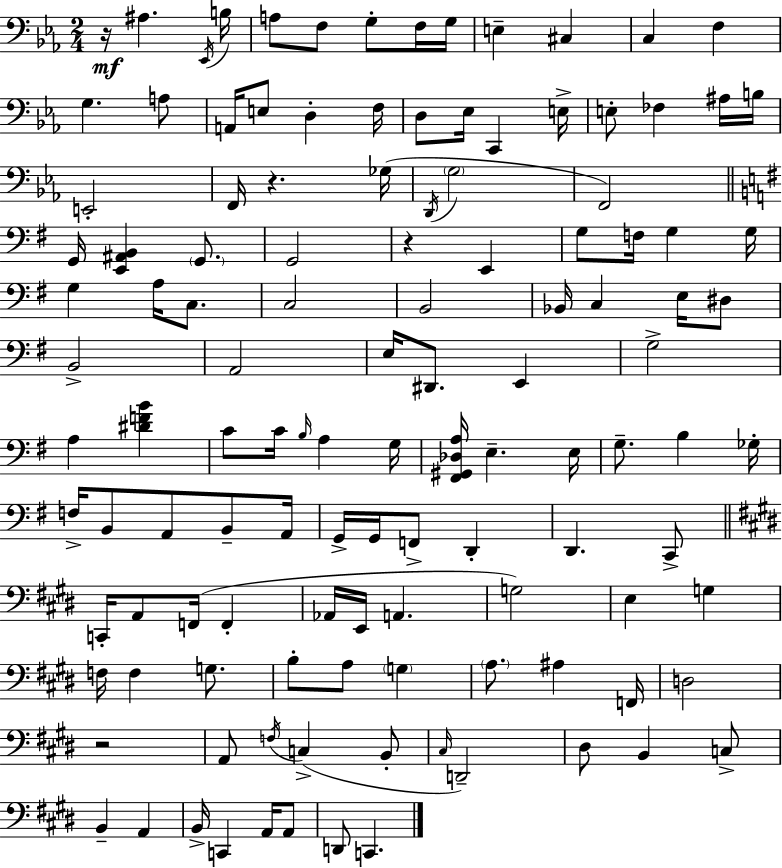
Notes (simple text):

R/s A#3/q. {Eb2/s} B3/s A3/e F3/e G3/e F3/s G3/s E3/q C#3/q C3/q F3/q G3/q. A3/e A2/s E3/e D3/q F3/s D3/e Eb3/s C2/q E3/s E3/e Fb3/q A#3/s B3/s E2/h F2/s R/q. Gb3/s {D2/s} G3/h F2/h G2/s [E2,A#2,B2]/q G2/e. G2/h R/q E2/q G3/e F3/s G3/q G3/s G3/q A3/s C3/e. C3/h B2/h Bb2/s C3/q E3/s D#3/e B2/h A2/h E3/s D#2/e. E2/q G3/h A3/q [D#4,F4,B4]/q C4/e C4/s {B3/s} A3/q G3/s [F#2,G#2,Db3,A3]/s E3/q. E3/s G3/e. B3/q Gb3/s F3/s B2/e A2/e B2/e A2/s G2/s G2/s F2/e D2/q D2/q. C2/e C2/s A2/e F2/s F2/q Ab2/s E2/s A2/q. G3/h E3/q G3/q F3/s F3/q G3/e. B3/e A3/e G3/q A3/e. A#3/q F2/s D3/h R/h A2/e {F3/s} C3/q B2/e {C#3/s} D2/h D#3/e B2/q C3/e B2/q A2/q B2/s C2/q A2/s A2/e D2/e C2/q.